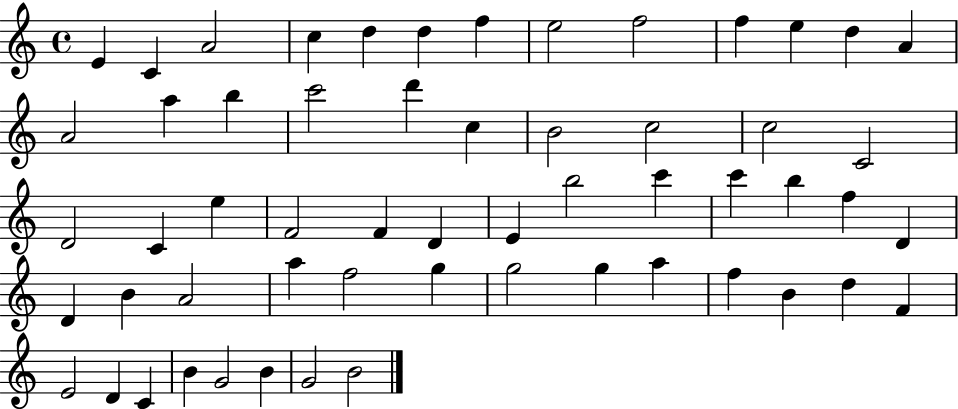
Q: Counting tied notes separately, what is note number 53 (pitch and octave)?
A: B4